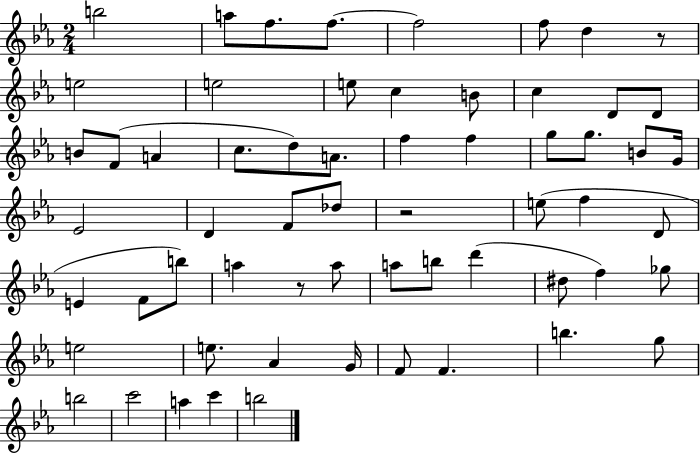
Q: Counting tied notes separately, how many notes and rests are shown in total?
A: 61